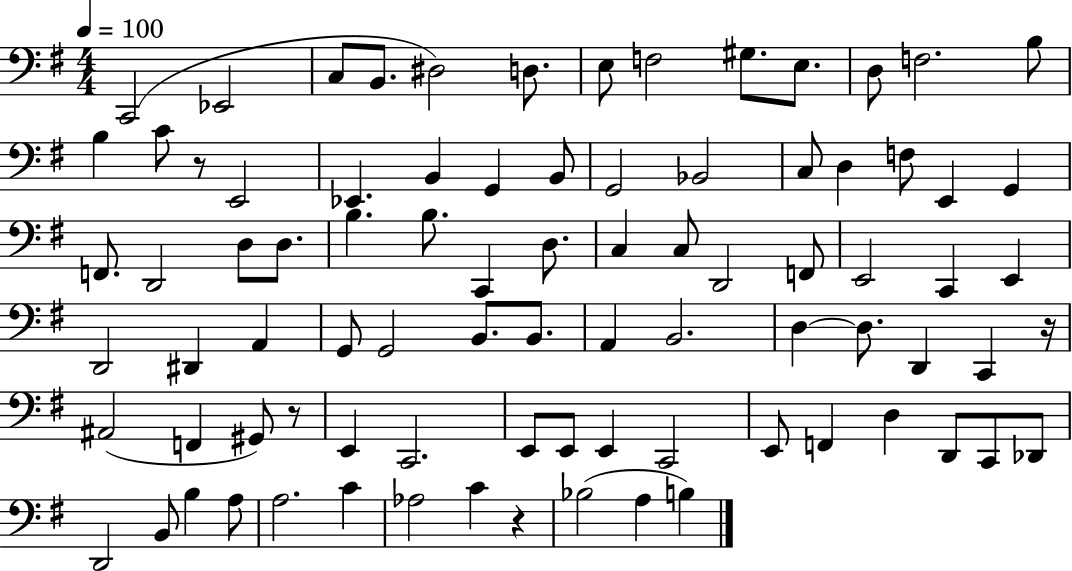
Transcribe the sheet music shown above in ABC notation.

X:1
T:
M:4/4
L:1/8
Q:1/4=100
K:G clef=bass
(C,,4 _E,,4 | C, B,,3/2 ^D,4) =D,3/2 | E, =F,4 ^G,3/2 E,3/2 | D, =F,6 B, |
B,2 C z E,,4 | _E,,3 B,,2 G,,2 B,, | G,,4 _B,,4 | C, D,2 =F, E,,2 G,,2 |
=F,,3/2 D,,4 D, D,3/2 | B,3 B,3/2 C,,2 D,3/2 | C,2 C, D,,4 =F,, | E,,4 C,,2 E,,2 |
D,,4 ^D,,2 A,,2 | G,, G,,4 B,,3/2 B,,3/2 | A,,2 B,,6 | D,2- D,3/2 D,,2 C,,2 z/2 |
(^A,,4 =F,,2 ^G,,) z | E,,2 C,,6 | E,, E,, E,,2 C,,4 | E,, =F,,2 D,2 D,, C,, _D,, |
D,,4 B,, B,2 A, | A,6 C2 | _A,4 C2 z2 | (_B,4 A,2 =B,2) |]